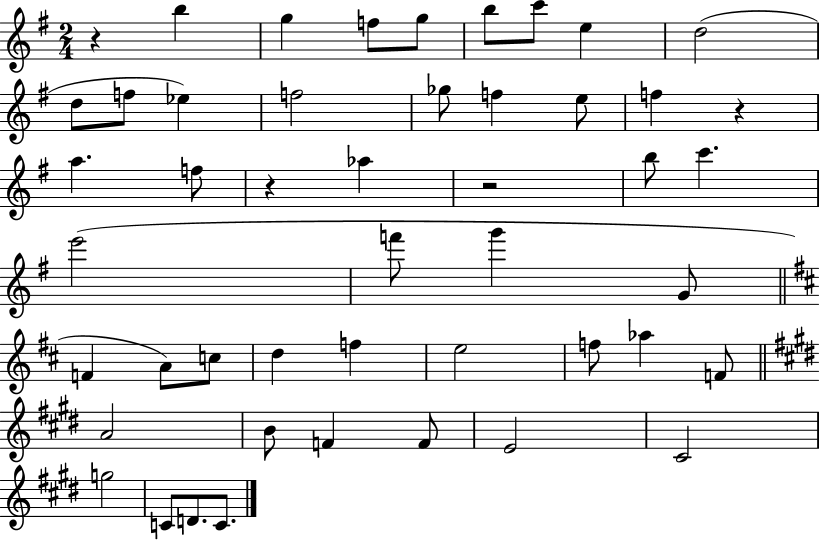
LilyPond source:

{
  \clef treble
  \numericTimeSignature
  \time 2/4
  \key g \major
  r4 b''4 | g''4 f''8 g''8 | b''8 c'''8 e''4 | d''2( | \break d''8 f''8 ees''4) | f''2 | ges''8 f''4 e''8 | f''4 r4 | \break a''4. f''8 | r4 aes''4 | r2 | b''8 c'''4. | \break e'''2( | f'''8 g'''4 g'8 | \bar "||" \break \key d \major f'4 a'8) c''8 | d''4 f''4 | e''2 | f''8 aes''4 f'8 | \break \bar "||" \break \key e \major a'2 | b'8 f'4 f'8 | e'2 | cis'2 | \break g''2 | c'8 d'8. c'8. | \bar "|."
}